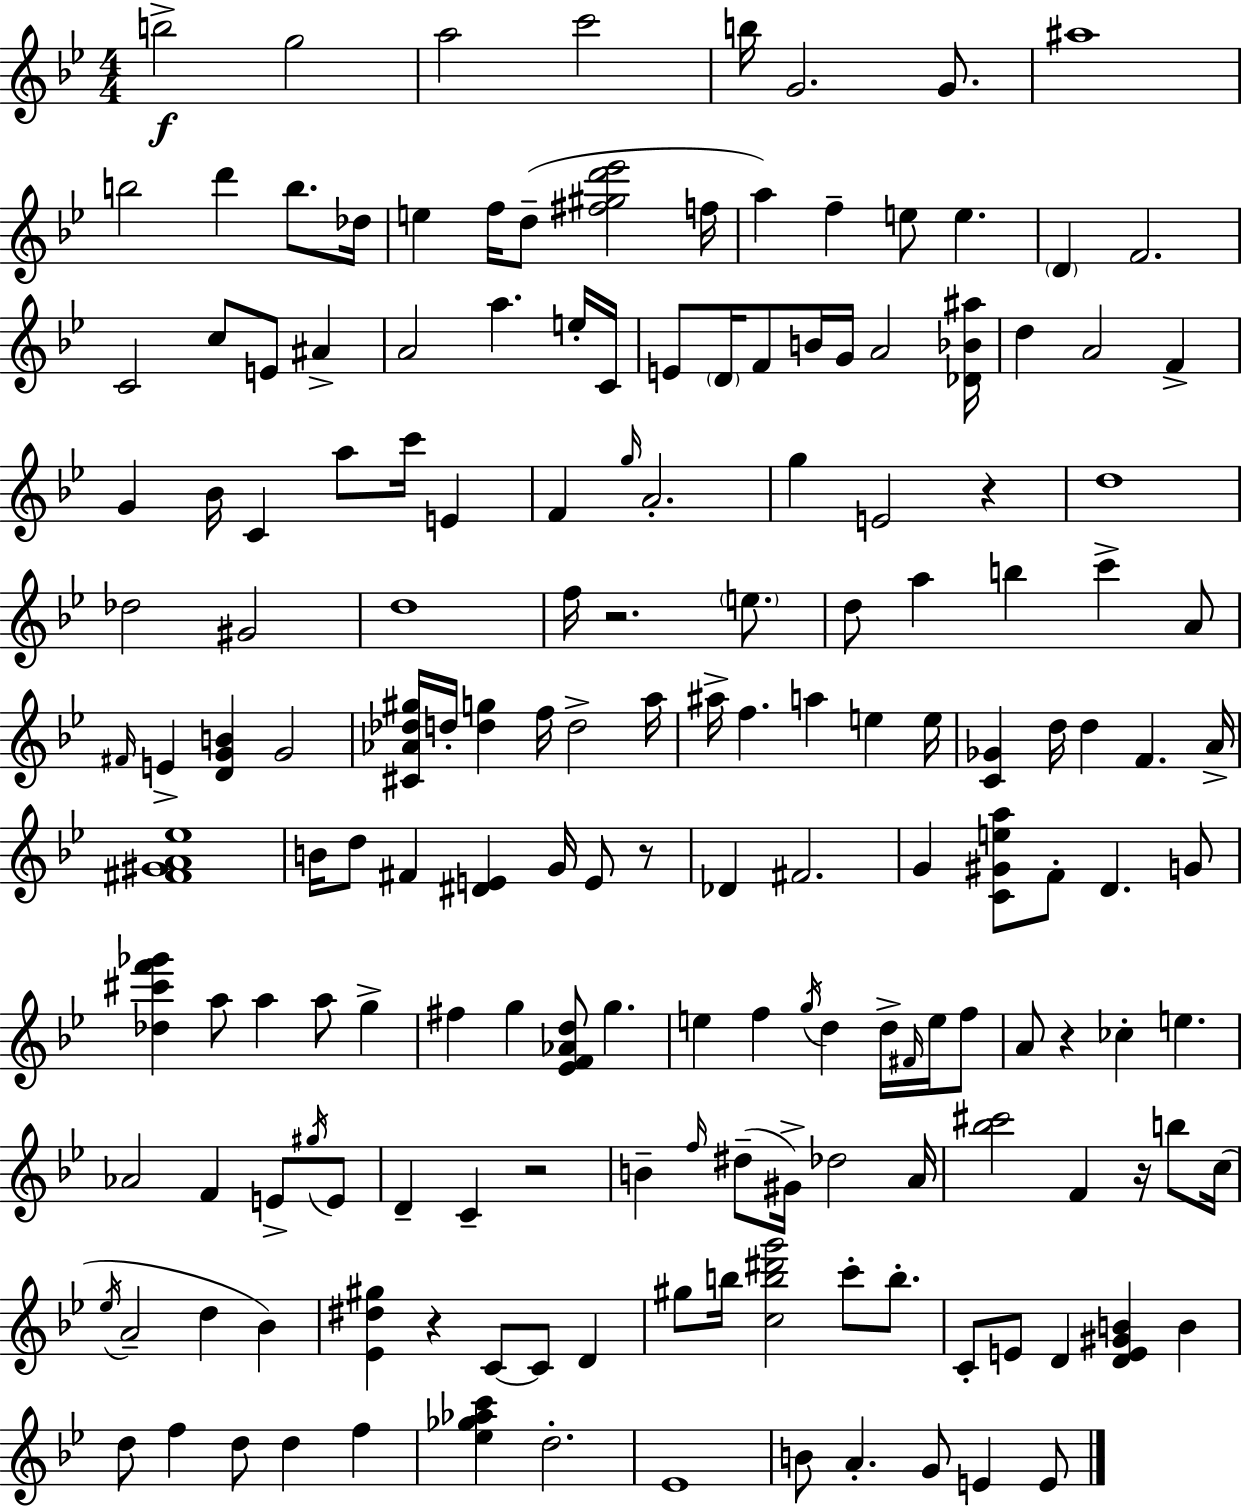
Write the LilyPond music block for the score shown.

{
  \clef treble
  \numericTimeSignature
  \time 4/4
  \key g \minor
  b''2->\f g''2 | a''2 c'''2 | b''16 g'2. g'8. | ais''1 | \break b''2 d'''4 b''8. des''16 | e''4 f''16 d''8--( <fis'' gis'' d''' ees'''>2 f''16 | a''4) f''4-- e''8 e''4. | \parenthesize d'4 f'2. | \break c'2 c''8 e'8 ais'4-> | a'2 a''4. e''16-. c'16 | e'8 \parenthesize d'16 f'8 b'16 g'16 a'2 <des' bes' ais''>16 | d''4 a'2 f'4-> | \break g'4 bes'16 c'4 a''8 c'''16 e'4 | f'4 \grace { g''16 } a'2.-. | g''4 e'2 r4 | d''1 | \break des''2 gis'2 | d''1 | f''16 r2. \parenthesize e''8. | d''8 a''4 b''4 c'''4-> a'8 | \break \grace { fis'16 } e'4-> <d' g' b'>4 g'2 | <cis' aes' des'' gis''>16 d''16-. <d'' g''>4 f''16 d''2-> a''16 | ais''16-> f''4. a''4 e''4 e''16 | <c' ges'>4 d''16 d''4 f'4. a'16-> | \break <fis' gis' a' ees''>1 | b'16 d''8 fis'4 <dis' e'>4 g'16 e'8 r8 | des'4 fis'2. | g'4 <c' gis' e'' a''>8 f'8-. d'4. g'8 | \break <des'' cis''' f''' ges'''>4 a''8 a''4 a''8 g''4-> | fis''4 g''4 <ees' f' aes' d''>8 g''4. | e''4 f''4 \acciaccatura { g''16 } d''4 d''16-> \grace { fis'16 } e''16 f''8 | a'8 r4 ces''4-. e''4. | \break aes'2 f'4 e'8-> \acciaccatura { gis''16 } e'8 | d'4-- c'4-- r2 | b'4-- \grace { f''16 }( dis''8-- gis'16->) des''2 a'16 | <bes'' cis'''>2 f'4 r16 b''8 c''16( | \break \acciaccatura { ees''16 } a'2-- d''4 bes'4) | <ees' dis'' gis''>4 r4 c'8~ c'8 d'4 | gis''8 b''16 <c'' b'' dis''' g'''>2 c'''8-. b''8.-. | c'8-. e'8 d'4 <d' e' gis' b'>4 b'4 | \break d''8 f''4 d''8 d''4 f''4 | <ees'' ges'' aes'' c'''>4 d''2.-. | ees'1 | b'8 a'4.-. g'8 e'4 e'8 | \break \bar "|."
}